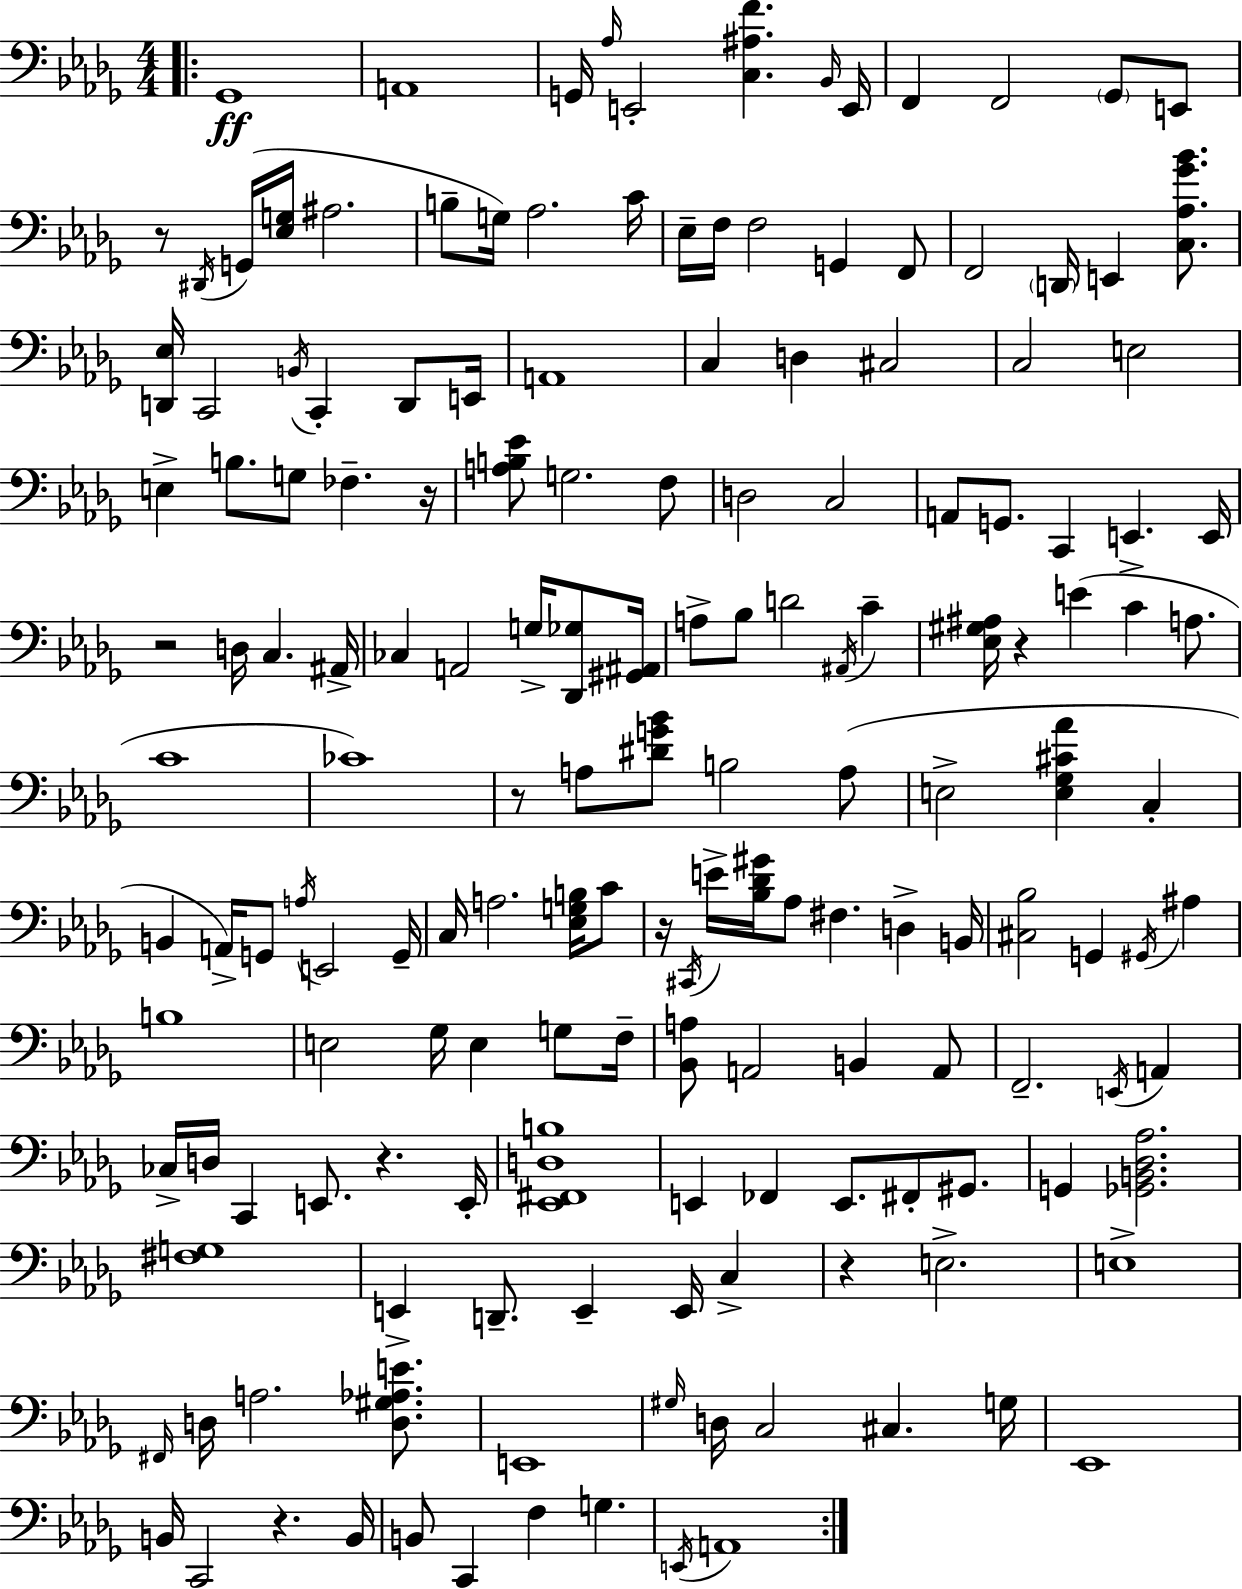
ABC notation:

X:1
T:
M:4/4
L:1/8
K:Bbm clef=bass
|: !ff!G,,8 | =A,,8 | =G,,/2 {A,/2} .=E,,4 [C,^A,F]3 {B,,/2} =E,,/2 | F,,2 F,,4 G,, =E,, |
z {/^D,,/2} (=G,,/2 [E,=G,]/2 ^A,6 | !tenuto!=B, =G,/2) A,6 C/2 | !tenuto!E,/2 F,/2 F,4 =G,,2 F,, | F,,4 =D,,/2 =E,,2 [C,A,GB]3/2 |
[=D,,E,]/2 C,,4 {/=B,,/2} .C,,2 =D,, =E,,/2 | =A,,8 | C,2 =D,2 ^C,4 | C,4 =E,4 |
!accent!=E,2 =B,3/2 =G, !tenuto!_F,3 z/2 | [=A,=B,E] =G,6 F, | =D,4 C,4 | =A,, =G,,3/2 C,,2 !accent!=E,,3 =E,,/2 |
z4 =D,/2 C,3 !accent!^A,,/2 | _C,2 =A,,4 !accent!=G,/2 [D,,_G,] [^G,,^A,,]/2 | !accent!=A, B, =D4 {/^A,,/2} !tenuto!C2 | [E,^G,^A,]/2 z2 (=E2 C2 =A,3/2 |
C8 | _C8) | z =A, [^D=GB] =B,4 (=A, | !accent!=E,4 [=E,G,^CA]2 .=C,2 |
=B,,2 !accent!=A,,/2) =G,, {/=A,/2} =E,,4 !tenuto!=G,,/2 | C,/2 =A,6 [E,=G,=B,]/2 C | z/2 {/^C,,/2} !accent!=E/2 [B,D^G]/2 A, ^F,3 !accent!=D,2 =B,,/2 | [^C,B,]4 =G,,2 {/^G,,/2} ^A,2 |
=B,8 | =E,4 G,/2 =E,2 =G, !tenuto!F,/2 | [B,,=A,] =A,,4 =B,,2 =A,, | !tenuto!F,,6 {/=E,,/2} =A,,2 |
!accent!_C,/2 =D,/2 =C,,2 =E,,3/2 z3 .=E,,/2 | [E,,^F,,=D,=B,]8 | =E,,2 _F,,2 =E,,3/2 .^F,, ^G,,3/2 | =G,,2 [_G,,=B,,D,A,]6 |
[^F,=G,]8 | !accent!=E,,2 !tenuto!=D,,3/2 !tenuto!=E,,2 =E,,/2 !accent!C,2 | z2 !accent!=E,6 | !accent!=E,8 |
{^F,,/2} =D,/2 =A,6 [=D,^G,_A,=E]3/2 | =E,,8 | {^G,/2} =D,/2 C,4 ^C,3 =G,/2 | E,,8 |
=B,,/2 C,,4 z3 =B,,/2 | =B,, C,,2 F,2 =G,3 | {/=E,,/2} =A,,8 :|